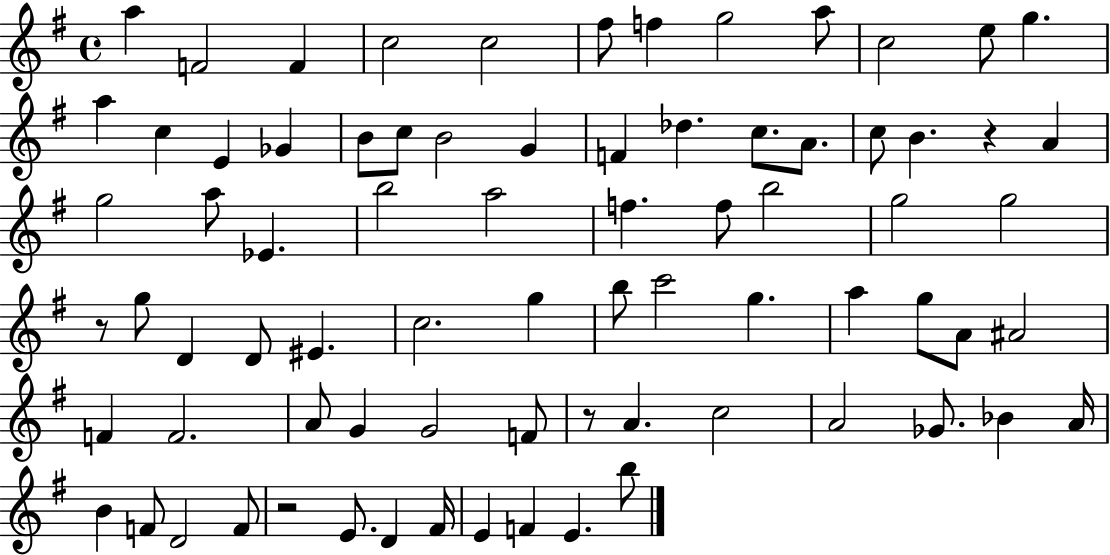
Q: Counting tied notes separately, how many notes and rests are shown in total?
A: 77